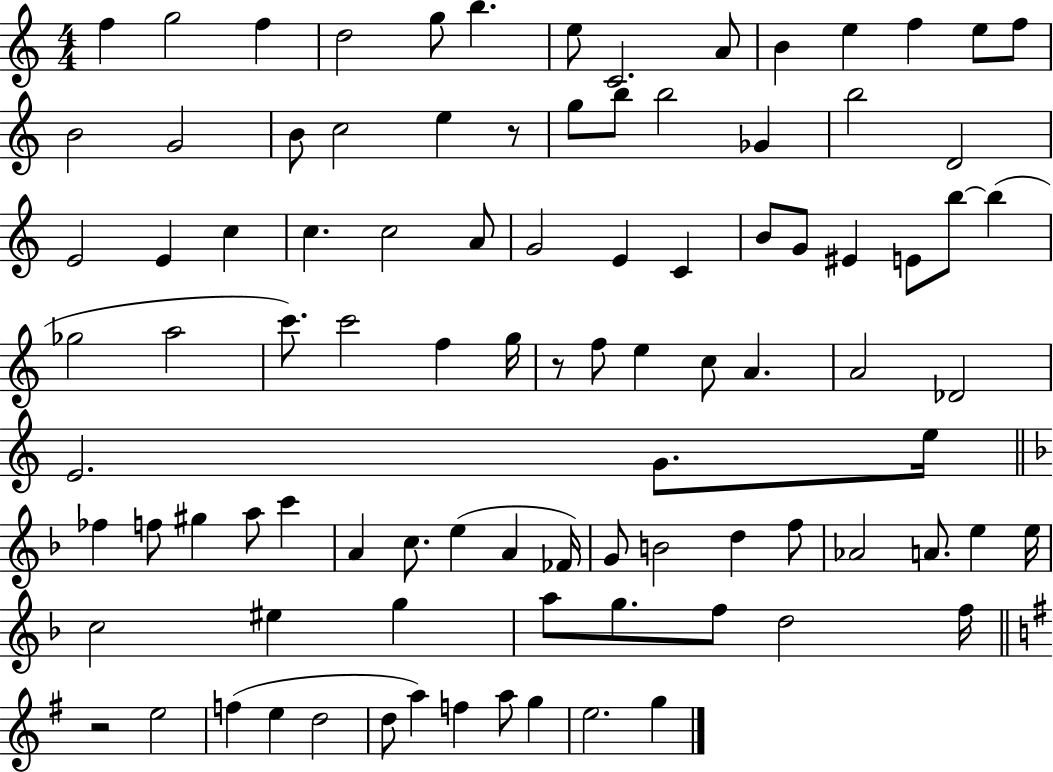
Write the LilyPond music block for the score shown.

{
  \clef treble
  \numericTimeSignature
  \time 4/4
  \key c \major
  f''4 g''2 f''4 | d''2 g''8 b''4. | e''8 c'2. a'8 | b'4 e''4 f''4 e''8 f''8 | \break b'2 g'2 | b'8 c''2 e''4 r8 | g''8 b''8 b''2 ges'4 | b''2 d'2 | \break e'2 e'4 c''4 | c''4. c''2 a'8 | g'2 e'4 c'4 | b'8 g'8 eis'4 e'8 b''8~ b''4( | \break ges''2 a''2 | c'''8.) c'''2 f''4 g''16 | r8 f''8 e''4 c''8 a'4. | a'2 des'2 | \break e'2. g'8. e''16 | \bar "||" \break \key f \major fes''4 f''8 gis''4 a''8 c'''4 | a'4 c''8. e''4( a'4 fes'16) | g'8 b'2 d''4 f''8 | aes'2 a'8. e''4 e''16 | \break c''2 eis''4 g''4 | a''8 g''8. f''8 d''2 f''16 | \bar "||" \break \key g \major r2 e''2 | f''4( e''4 d''2 | d''8 a''4) f''4 a''8 g''4 | e''2. g''4 | \break \bar "|."
}